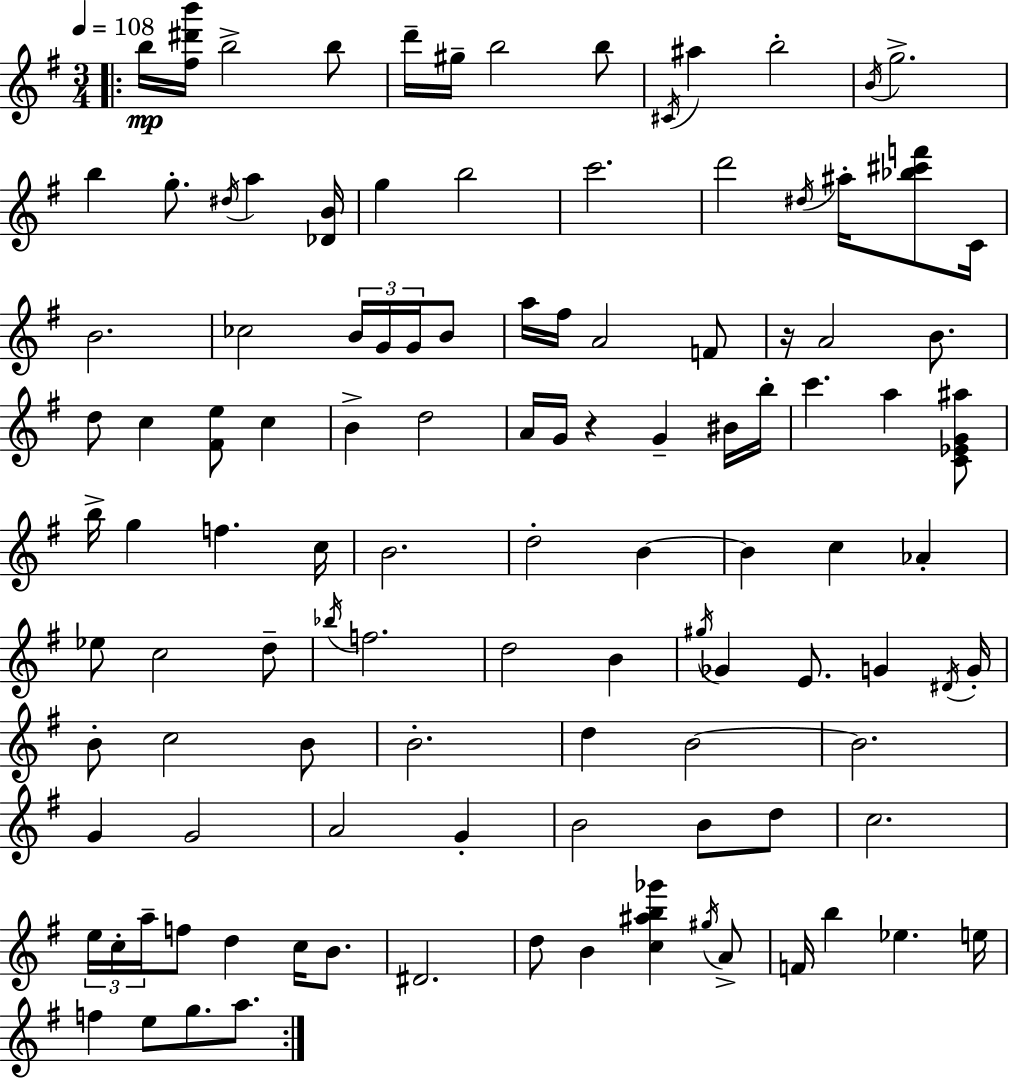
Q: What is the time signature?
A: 3/4